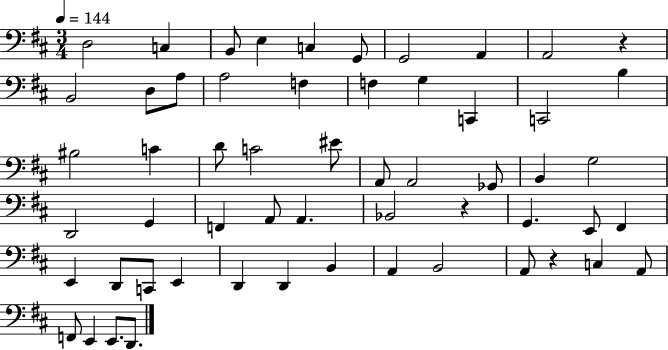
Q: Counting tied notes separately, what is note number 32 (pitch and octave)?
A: F2